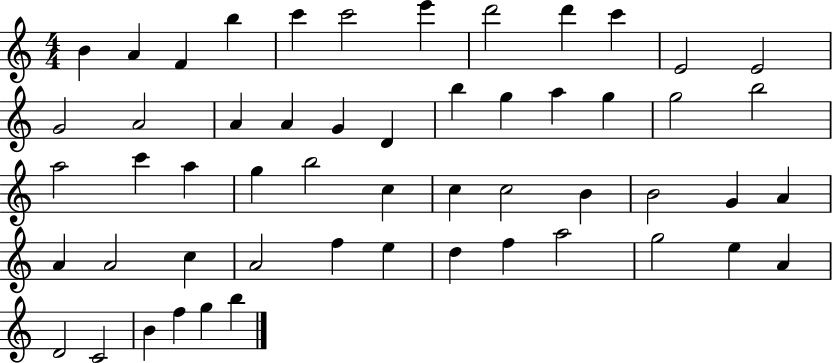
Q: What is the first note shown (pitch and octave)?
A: B4